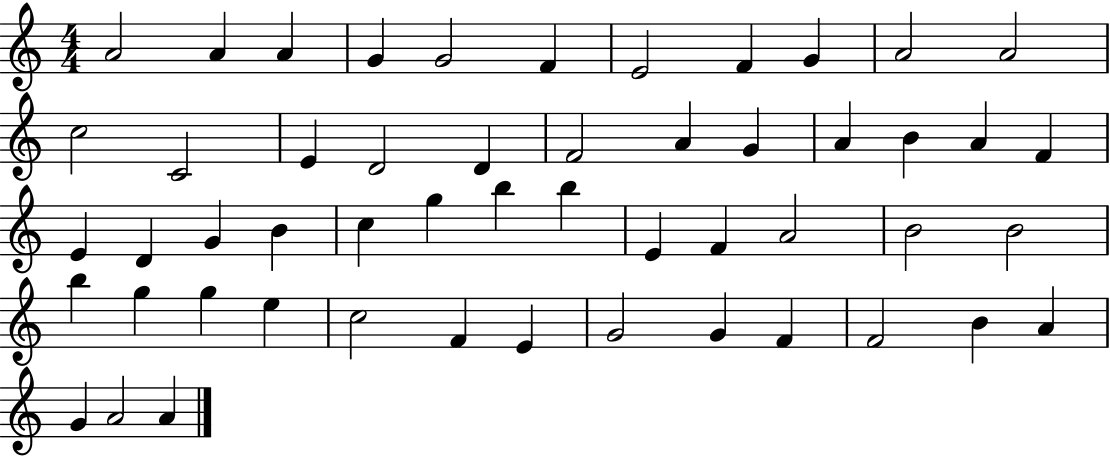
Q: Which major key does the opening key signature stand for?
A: C major